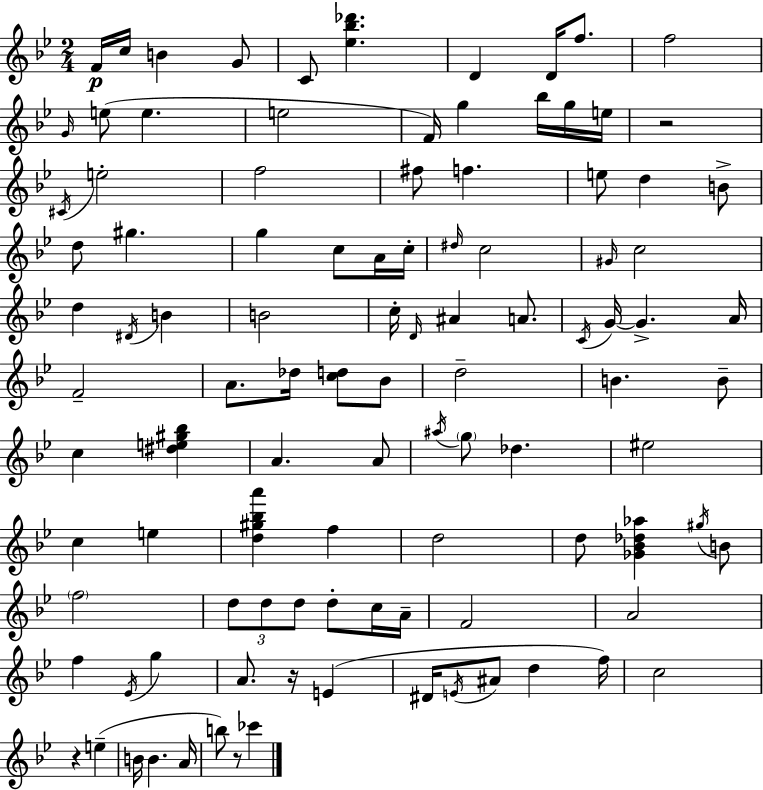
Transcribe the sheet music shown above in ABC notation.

X:1
T:
M:2/4
L:1/8
K:Bb
!p!F/2 c/2 =B2 G | C [eb_d']3 | D2 D/2 f3/2 | f4 |
{G/2} (=e =e3 | =e4 | F/2) g2 b/2 g/2 =e/2 | z4 |
{/^C/2} .=e4 | f4 | ^f =f3 | =e d2 !accent!=B |
d ^g3 | g2 c A/2 .c/2 | {^d/2} c4 | {^G/2} c4 |
d2 {/^D/2} =B2 | =B4 | .c/2 {D/2} ^A2 =A3/2 | {/C/2} G/2- !accent!G3 A/2 |
!tenuto!F4 | A3/2 _d/2 [c=d] B | !tenuto!d4 | =B3 !tenuto!=B |
c2 [^d=e^gb]2 | A3 A | {/^a/2} g _d3 | ^e4 |
c2 =e2 | [d^gba']2 f2 | d4 | d [_GB_d_a]2 {/^g/2} =B |
f4 | (3d d d .d c/2 !tenuto!A/2 | F4 | A4 |
f2 {/E/2} g2 | A3/2 z/2 (=E2 | ^D/2 {/=E/2} ^A =d2 f/2) | c4 |
z2 (!tenuto!=e2 | =B/2 =B3 A/2 | =b) z _c'2 |]